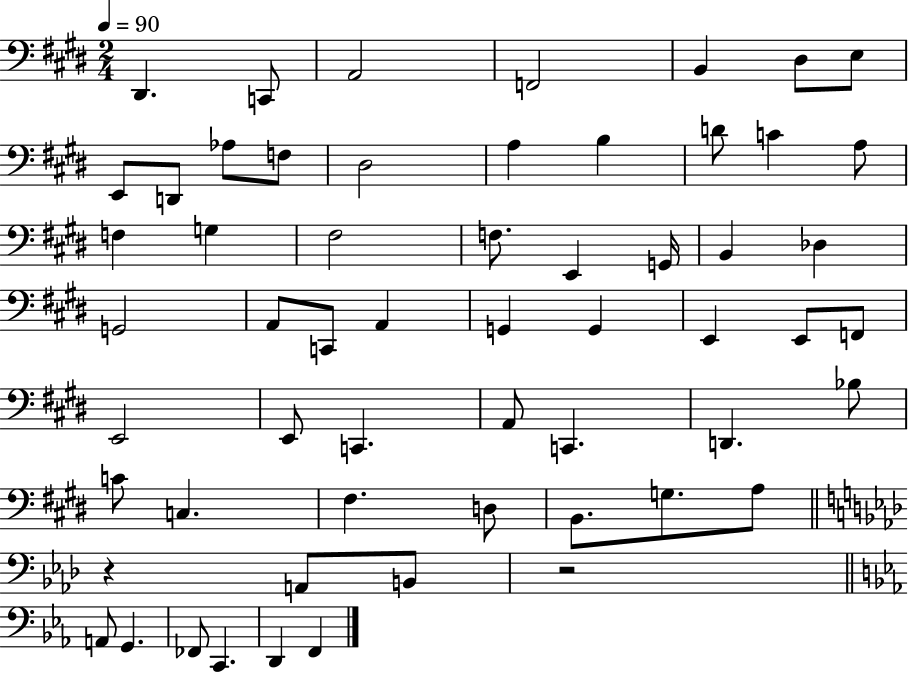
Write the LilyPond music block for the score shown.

{
  \clef bass
  \numericTimeSignature
  \time 2/4
  \key e \major
  \tempo 4 = 90
  dis,4. c,8 | a,2 | f,2 | b,4 dis8 e8 | \break e,8 d,8 aes8 f8 | dis2 | a4 b4 | d'8 c'4 a8 | \break f4 g4 | fis2 | f8. e,4 g,16 | b,4 des4 | \break g,2 | a,8 c,8 a,4 | g,4 g,4 | e,4 e,8 f,8 | \break e,2 | e,8 c,4. | a,8 c,4. | d,4. bes8 | \break c'8 c4. | fis4. d8 | b,8. g8. a8 | \bar "||" \break \key f \minor r4 a,8 b,8 | r2 | \bar "||" \break \key c \minor a,8 g,4. | fes,8 c,4. | d,4 f,4 | \bar "|."
}